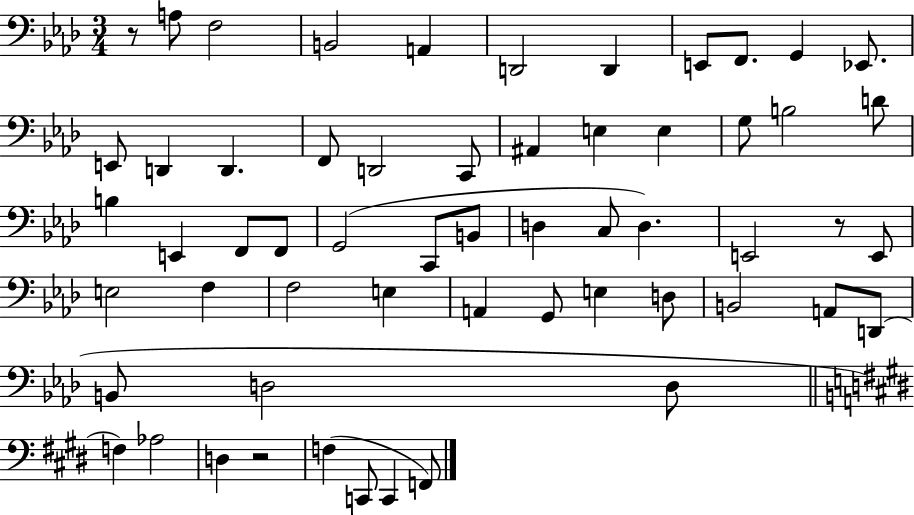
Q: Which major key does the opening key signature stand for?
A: Ab major